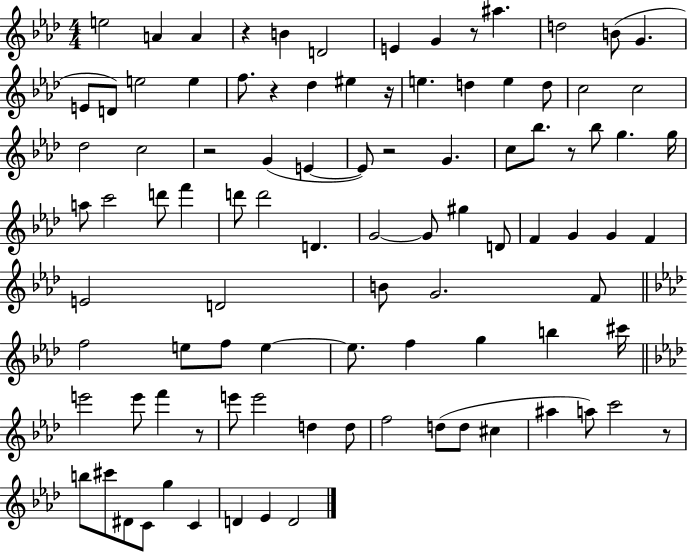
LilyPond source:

{
  \clef treble
  \numericTimeSignature
  \time 4/4
  \key aes \major
  e''2 a'4 a'4 | r4 b'4 d'2 | e'4 g'4 r8 ais''4. | d''2 b'8( g'4. | \break e'8 d'8) e''2 e''4 | f''8. r4 des''4 eis''4 r16 | e''4. d''4 e''4 d''8 | c''2 c''2 | \break des''2 c''2 | r2 g'4( e'4~ | e'8) r2 g'4. | c''8 bes''8. r8 bes''8 g''4. g''16 | \break a''8 c'''2 d'''8 f'''4 | d'''8 d'''2 d'4. | g'2~ g'8 gis''4 d'8 | f'4 g'4 g'4 f'4 | \break e'2 d'2 | b'8 g'2. f'8 | \bar "||" \break \key aes \major f''2 e''8 f''8 e''4~ | e''8. f''4 g''4 b''4 cis'''16 | \bar "||" \break \key f \minor e'''2 e'''8 f'''4 r8 | e'''8 e'''2 d''4 d''8 | f''2 d''8( d''8 cis''4 | ais''4 a''8) c'''2 r8 | \break b''8 cis'''8 dis'8 c'8 g''4 c'4 | d'4 ees'4 d'2 | \bar "|."
}